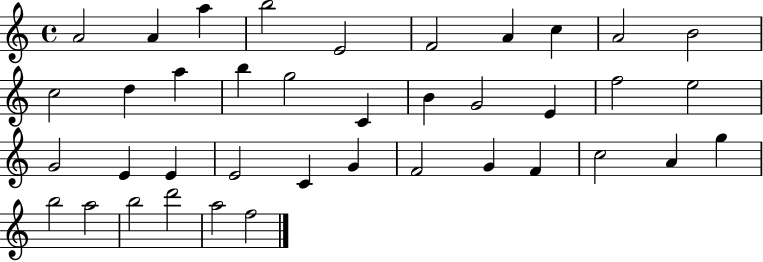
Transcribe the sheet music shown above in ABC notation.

X:1
T:
M:C
L:1/8
K:C
A4 A2 a2 | b4 E4 | F4 A2 c2 | A4 B4 |
c4 d2 a2 | b2 g4 C2 | B2 G4 E2 | f4 e4 |
G4 E2 E2 | E4 C2 G2 | F4 G2 F2 | c4 A2 g2 |
b4 a4 | b4 d'4 | a4 f4 |]